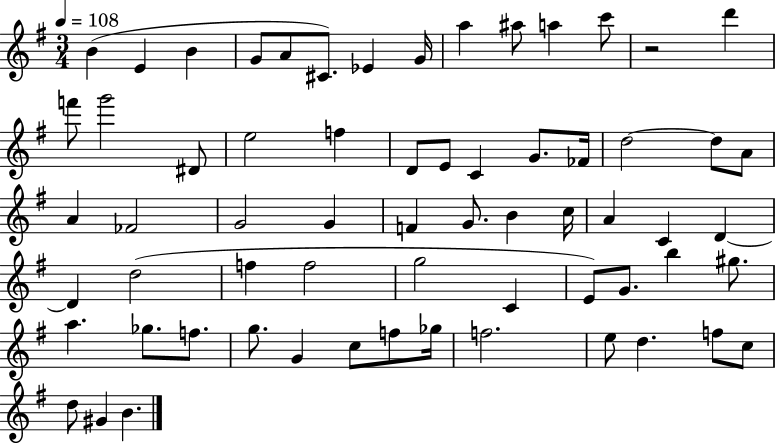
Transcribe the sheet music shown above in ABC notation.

X:1
T:
M:3/4
L:1/8
Q:1/4=108
K:G
(B2 E2 B2 | G A ^C3/2) _E2 G/2 | a2 ^a =a2 c' | z4 d'2 |
=f' g'4 ^D | e4 =f2 | D E C2 G3/2 _F/2 | d4- d A |
A2 _F4 | G4 G2 | =F2 G3/2 B2 c/2 | A2 C2 D2- |
D2 (d4 | =f2 =f4 | g4 C2 | E) G3/2 b2 ^g3/2 |
a3 _g3/2 =f3/2 | g3/2 G2 c =f _g/2 | =f6 | e d3 =f c |
d ^G2 B3 |]